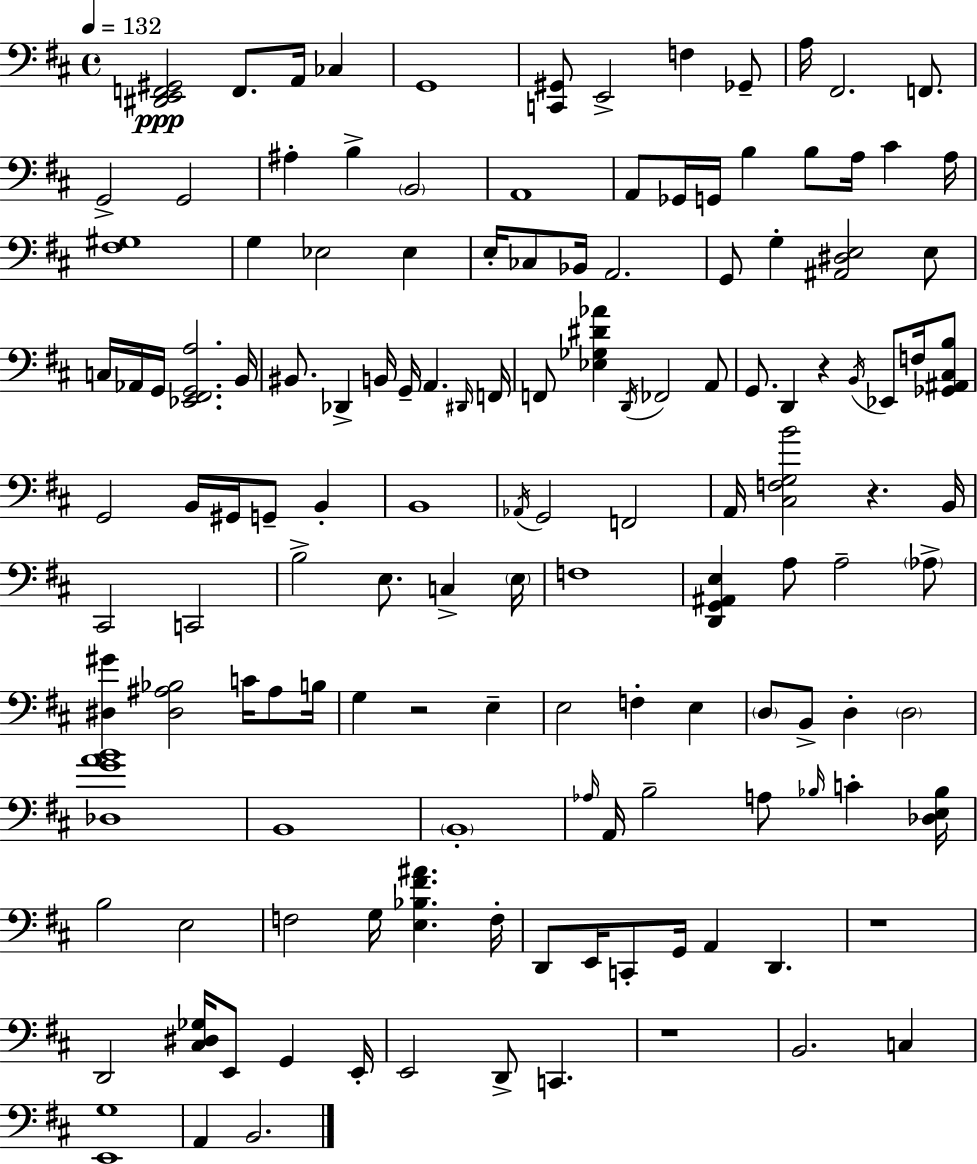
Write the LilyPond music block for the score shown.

{
  \clef bass
  \time 4/4
  \defaultTimeSignature
  \key d \major
  \tempo 4 = 132
  <dis, e, f, gis,>2\ppp f,8. a,16 ces4 | g,1 | <c, gis,>8 e,2-> f4 ges,8-- | a16 fis,2. f,8. | \break g,2-> g,2 | ais4-. b4-> \parenthesize b,2 | a,1 | a,8 ges,16 g,16 b4 b8 a16 cis'4 a16 | \break <fis gis>1 | g4 ees2 ees4 | e16-. ces8 bes,16 a,2. | g,8 g4-. <ais, dis e>2 e8 | \break c16 aes,16 g,16 <ees, fis, g, a>2. b,16 | bis,8. des,4-> b,16 g,16-- a,4. \grace { dis,16 } f,16 | f,8 <ees ges dis' aes'>4 \acciaccatura { d,16 } fes,2 a,8 | g,8. d,4 r4 \acciaccatura { b,16 } ees,8 f16 <ges, ais, cis b>8 | \break g,2 b,16 gis,16 g,8-- b,4-. | b,1 | \acciaccatura { aes,16 } g,2 f,2 | a,16 <cis f g b'>2 r4. b,16 | \break cis,2 c,2 | b2-> e8. c4-> \parenthesize e16 | f1 | <d, g, ais, e>4 a8 a2-- \parenthesize aes8-> | \break <dis gis'>4 <dis ais bes>2 c'16 ais8 b16 | g4 r2 e4-- | e2 f4-. e4 | \parenthesize d8 b,8-> d4-. \parenthesize d2 | \break <des g' a' b'>1 | b,1 | \parenthesize b,1-. | \grace { aes16 } a,16 b2-- a8 \grace { bes16 } c'4-. <des e bes>16 | \break b2 e2 | f2 g16 <e bes fis' ais'>4. f16-. | d,8 e,16 c,8-. g,16 a,4 d,4. | r1 | \break d,2 <cis dis ges>16 e,8 g,4 e,16-. | e,2 d,8-> c,4. | r1 | b,2. c4 | \break <e, g>1 | a,4 b,2. | \bar "|."
}